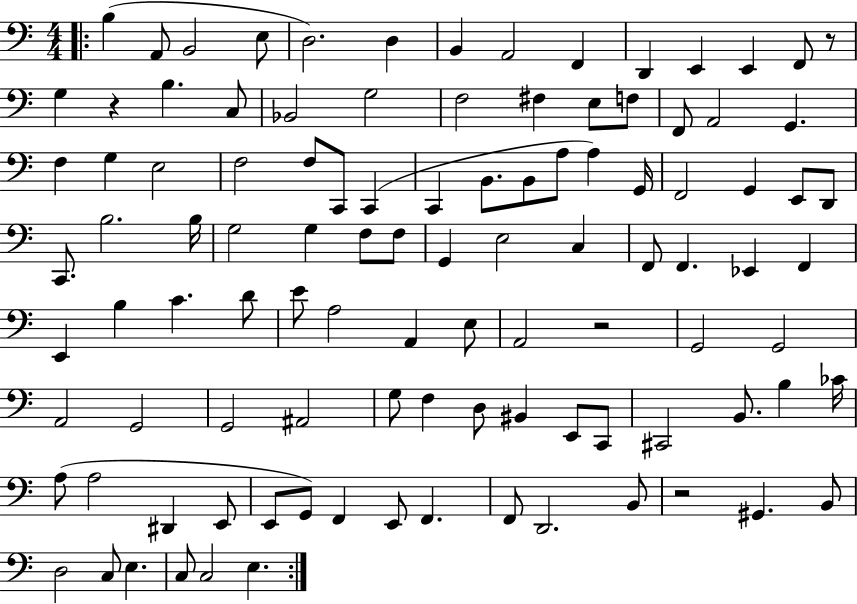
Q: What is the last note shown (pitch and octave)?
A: E3